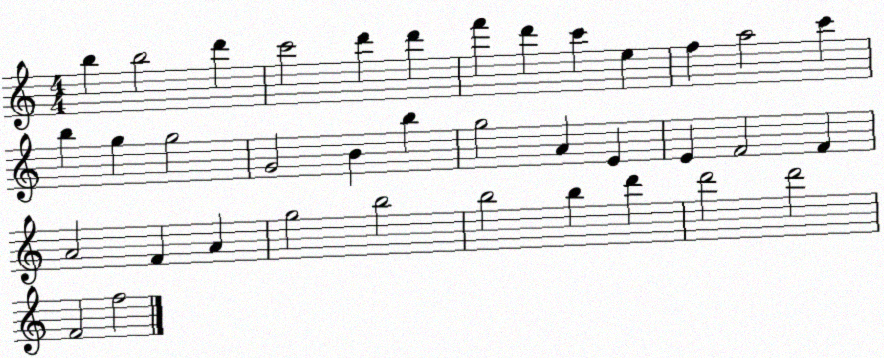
X:1
T:
M:4/4
L:1/8
K:C
b2 b4 d'2 | c'4 d'2 d'2 | f'2 d'2 c'2 e2 | f2 a4 c'2 |
b2 g2 g4 | G4 B2 b2 | g4 A2 E2 | E2 F4 F2 |
A4 F2 A2 | g4 b4 | b4 b2 d'2 | d'4 d'4 |
F4 f4 |]